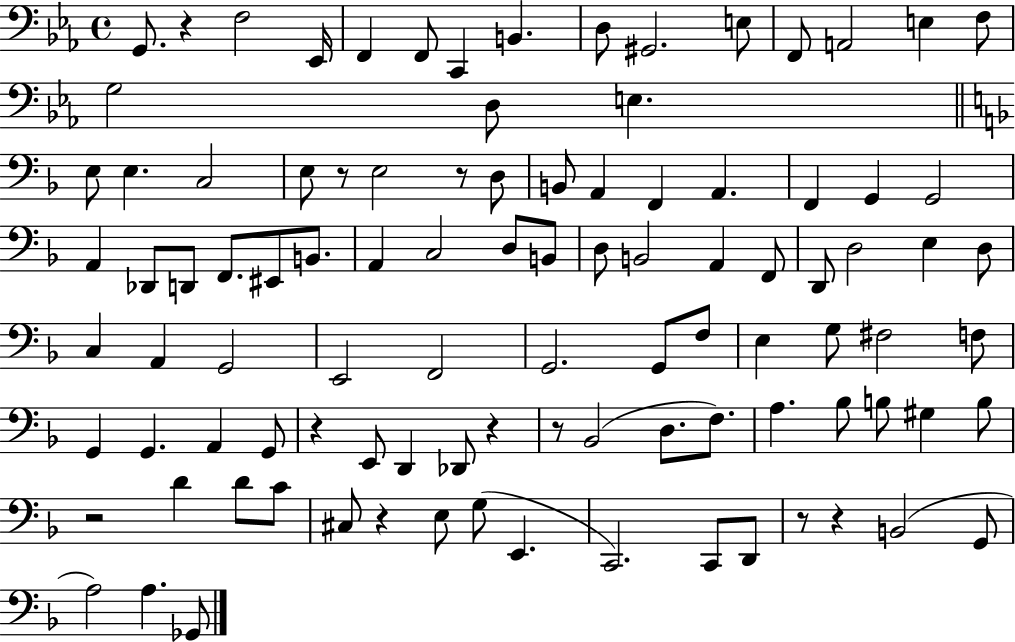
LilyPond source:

{
  \clef bass
  \time 4/4
  \defaultTimeSignature
  \key ees \major
  g,8. r4 f2 ees,16 | f,4 f,8 c,4 b,4. | d8 gis,2. e8 | f,8 a,2 e4 f8 | \break g2 d8 e4. | \bar "||" \break \key d \minor e8 e4. c2 | e8 r8 e2 r8 d8 | b,8 a,4 f,4 a,4. | f,4 g,4 g,2 | \break a,4 des,8 d,8 f,8. eis,8 b,8. | a,4 c2 d8 b,8 | d8 b,2 a,4 f,8 | d,8 d2 e4 d8 | \break c4 a,4 g,2 | e,2 f,2 | g,2. g,8 f8 | e4 g8 fis2 f8 | \break g,4 g,4. a,4 g,8 | r4 e,8 d,4 des,8 r4 | r8 bes,2( d8. f8.) | a4. bes8 b8 gis4 b8 | \break r2 d'4 d'8 c'8 | cis8 r4 e8 g8( e,4. | c,2.) c,8 d,8 | r8 r4 b,2( g,8 | \break a2) a4. ges,8 | \bar "|."
}